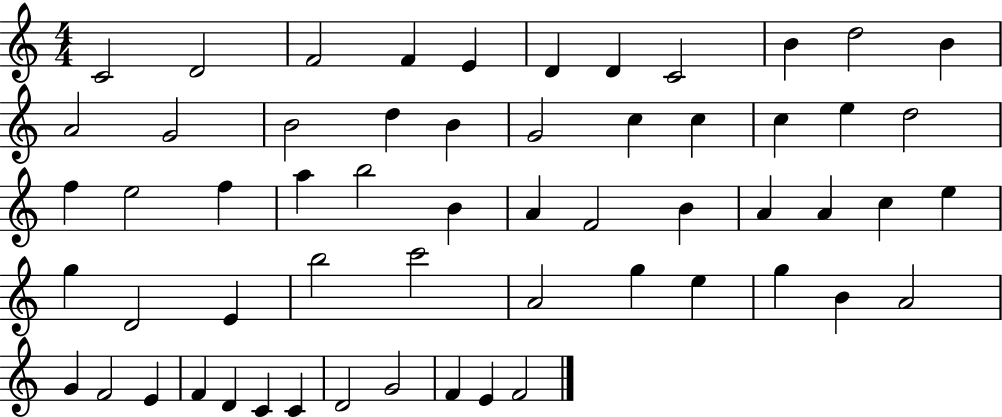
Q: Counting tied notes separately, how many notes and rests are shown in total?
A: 58